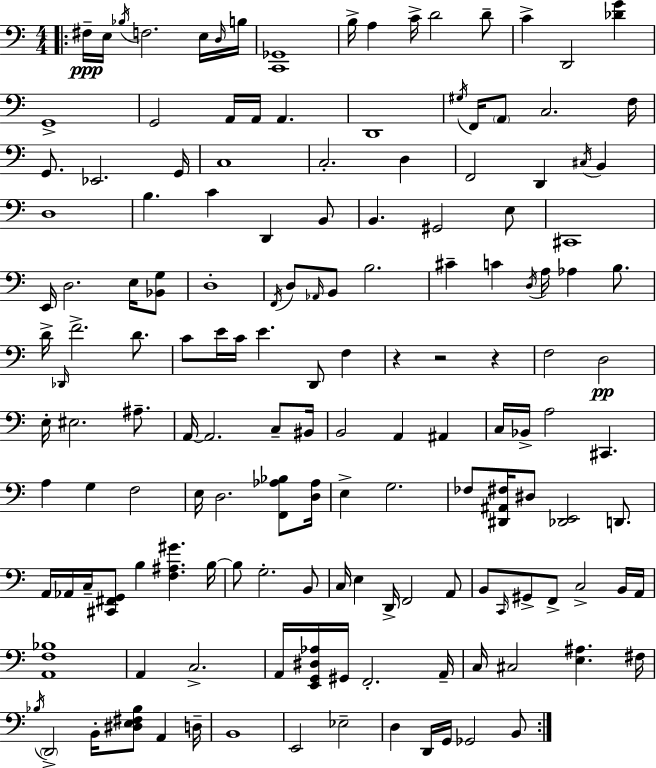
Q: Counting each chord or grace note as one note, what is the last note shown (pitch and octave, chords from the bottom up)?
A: B2